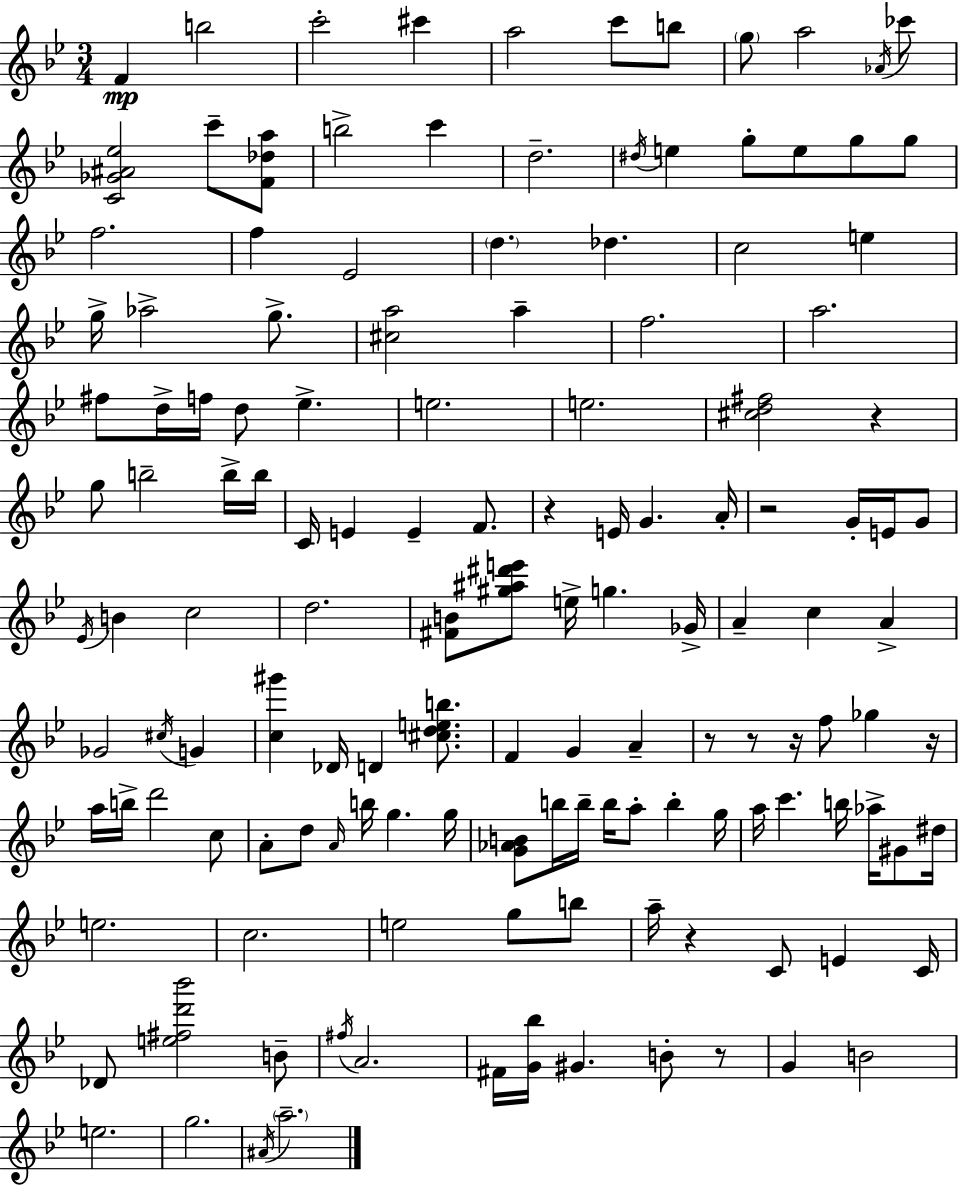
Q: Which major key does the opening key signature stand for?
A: Bb major